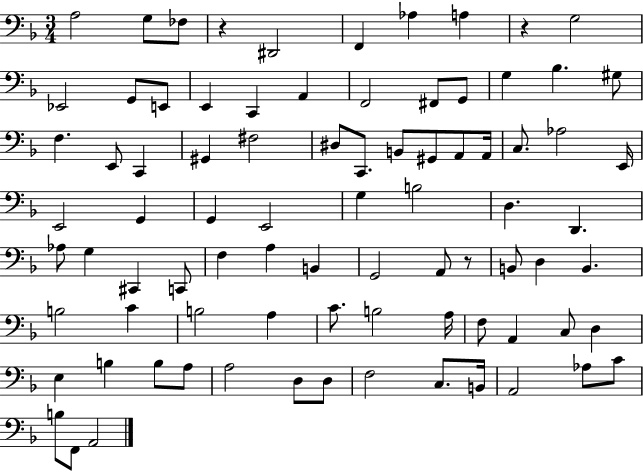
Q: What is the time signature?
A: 3/4